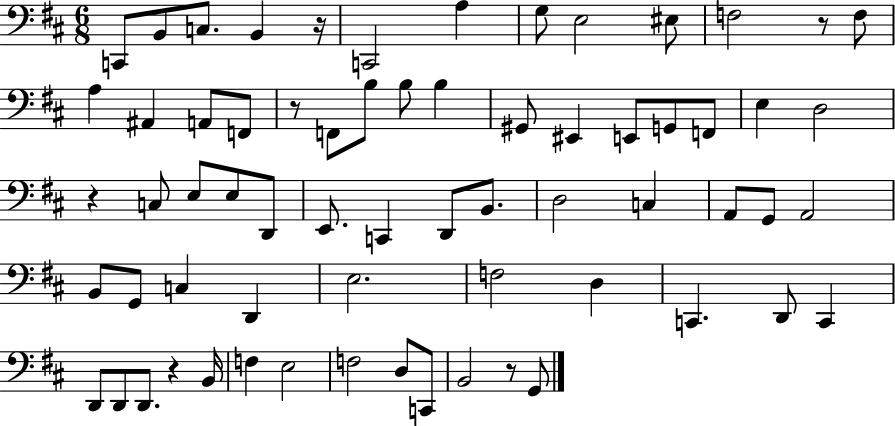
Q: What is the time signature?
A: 6/8